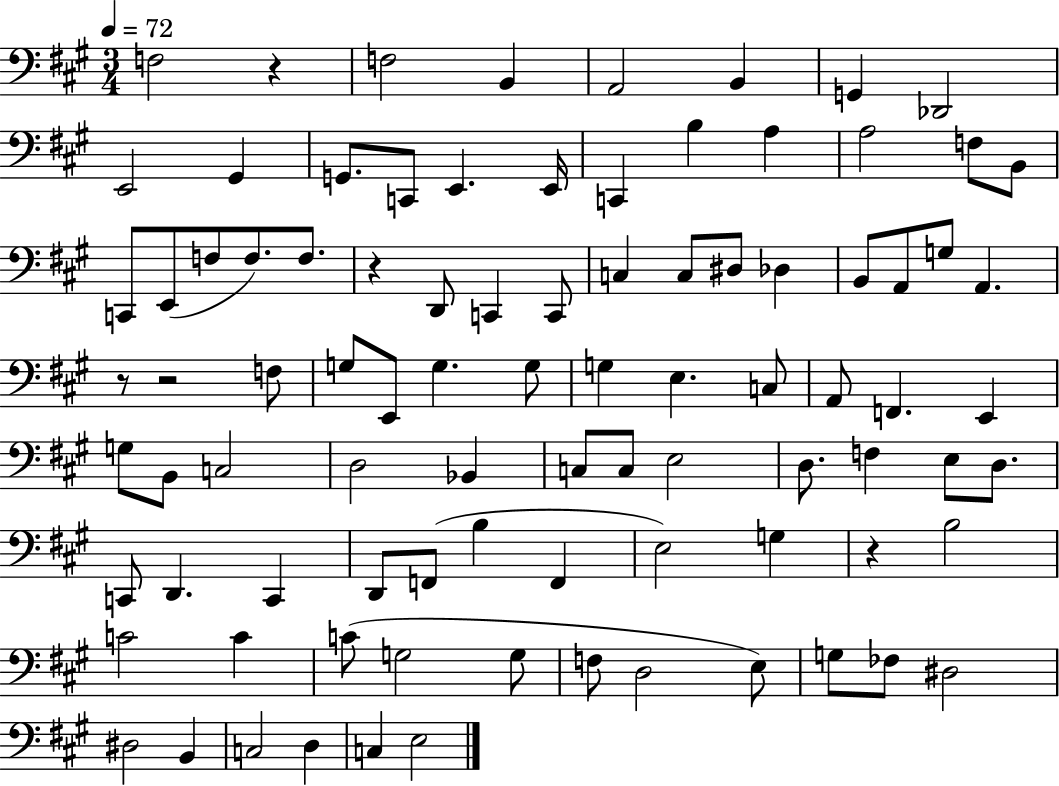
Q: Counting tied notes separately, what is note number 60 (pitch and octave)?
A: D2